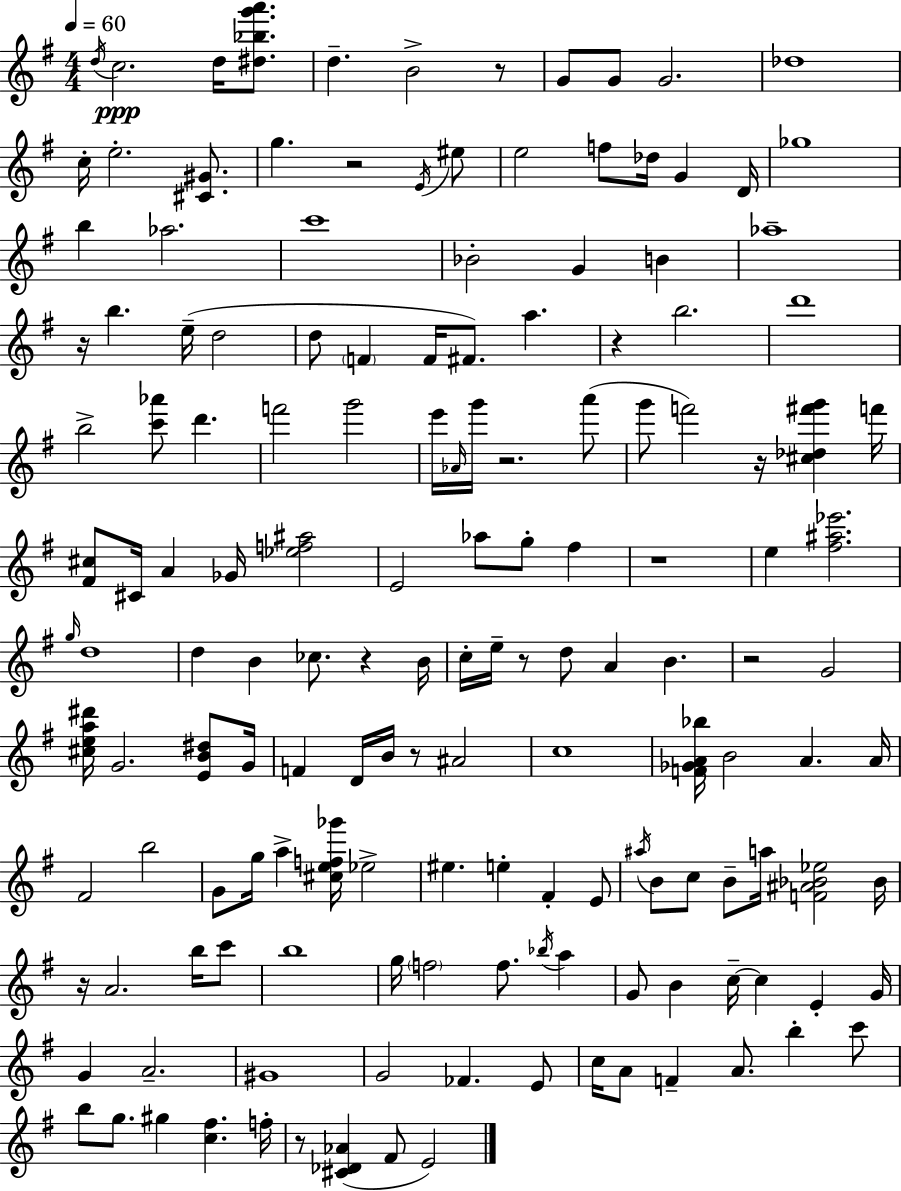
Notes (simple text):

{D5/s} C5/h. D5/s [D#5,Bb5,G6,A6]/e. D5/q. B4/h R/e G4/e G4/e G4/h. Db5/w C5/s E5/h. [C#4,G#4]/e. G5/q. R/h {E4/s} E#5/e E5/h F5/e Db5/s G4/q D4/s Gb5/w B5/q Ab5/h. C6/w Bb4/h G4/q B4/q Ab5/w R/s B5/q. E5/s D5/h D5/e F4/q F4/s F#4/e. A5/q. R/q B5/h. D6/w B5/h [C6,Ab6]/e D6/q. F6/h G6/h E6/s {Ab4/s} G6/s R/h. A6/e G6/e F6/h R/s [C#5,Db5,F#6,G6]/q F6/s [F#4,C#5]/e C#4/s A4/q Gb4/s [Eb5,F5,A#5]/h E4/h Ab5/e G5/e F#5/q R/w E5/q [F#5,A#5,Eb6]/h. {G5/s} D5/w D5/q B4/q Cb5/e. R/q B4/s C5/s E5/s R/e D5/e A4/q B4/q. R/h G4/h [C#5,E5,A5,D#6]/s G4/h. [E4,B4,D#5]/e G4/s F4/q D4/s B4/s R/e A#4/h C5/w [F4,Gb4,A4,Bb5]/s B4/h A4/q. A4/s F#4/h B5/h G4/e G5/s A5/q [C#5,E5,F5,Gb6]/s Eb5/h E#5/q. E5/q F#4/q E4/e {A#5/s} B4/e C5/e B4/e A5/s [F4,A#4,Bb4,Eb5]/h Bb4/s R/s A4/h. B5/s C6/e B5/w G5/s F5/h F5/e. {Bb5/s} A5/q G4/e B4/q C5/s C5/q E4/q G4/s G4/q A4/h. G#4/w G4/h Fb4/q. E4/e C5/s A4/e F4/q A4/e. B5/q C6/e B5/e G5/e. G#5/q [C5,F#5]/q. F5/s R/e [C#4,Db4,Ab4]/q F#4/e E4/h